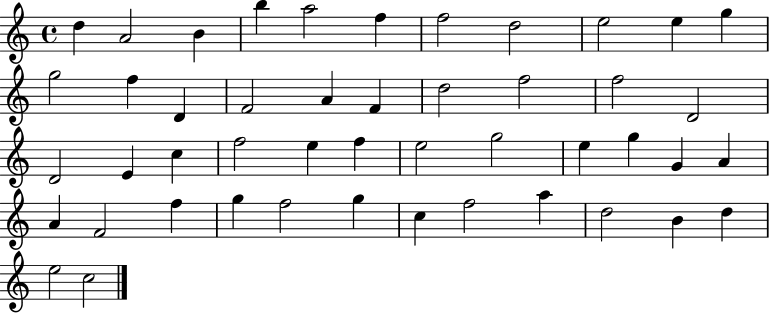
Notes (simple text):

D5/q A4/h B4/q B5/q A5/h F5/q F5/h D5/h E5/h E5/q G5/q G5/h F5/q D4/q F4/h A4/q F4/q D5/h F5/h F5/h D4/h D4/h E4/q C5/q F5/h E5/q F5/q E5/h G5/h E5/q G5/q G4/q A4/q A4/q F4/h F5/q G5/q F5/h G5/q C5/q F5/h A5/q D5/h B4/q D5/q E5/h C5/h